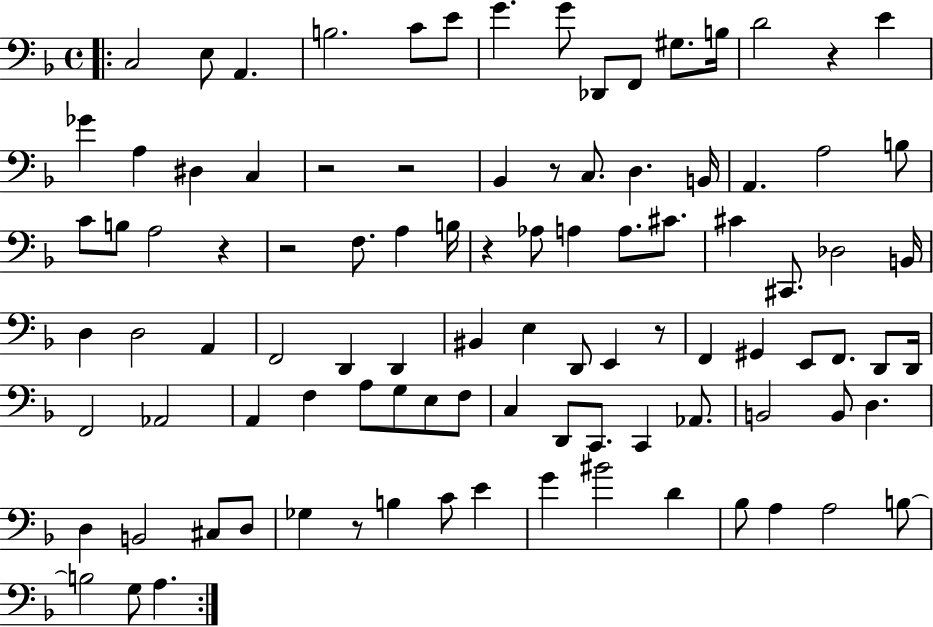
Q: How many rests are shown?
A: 9